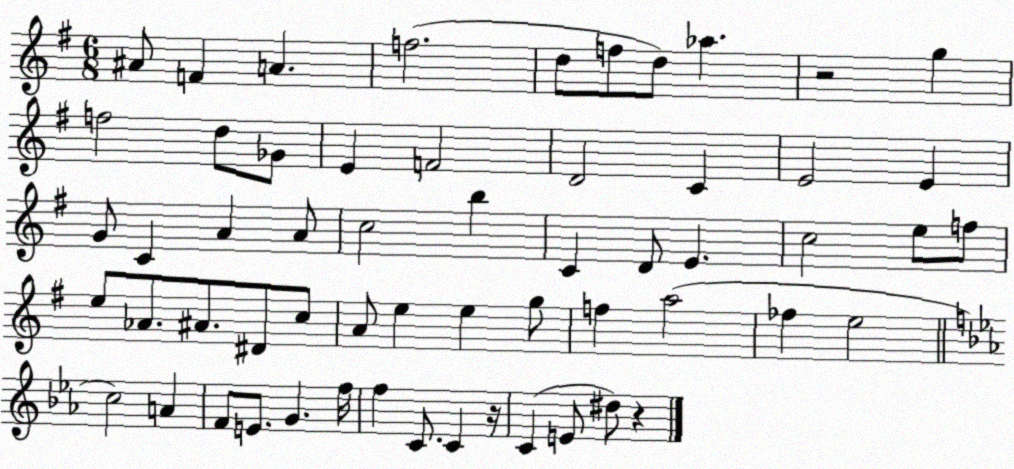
X:1
T:
M:6/8
L:1/8
K:G
^A =F2 =A3 | (=f6 | d =f d) _a3 | z4 g2 |
=f4 d _G | E2 =F4 | D4 C2 | E4 E2 |
G C2 A2 A | c4 b2 | C2 D E3 | c4 e =f |
e _A3/2 ^A3/2 ^D c | A e2 e2 g | =f2 (a4 | _f2 e4 ||
K:Eb
c4) =A2 | F =E3/2 G3 f/2 | f2 C3/2 C2 z/2 | (C2 =E ^d) z2 |]